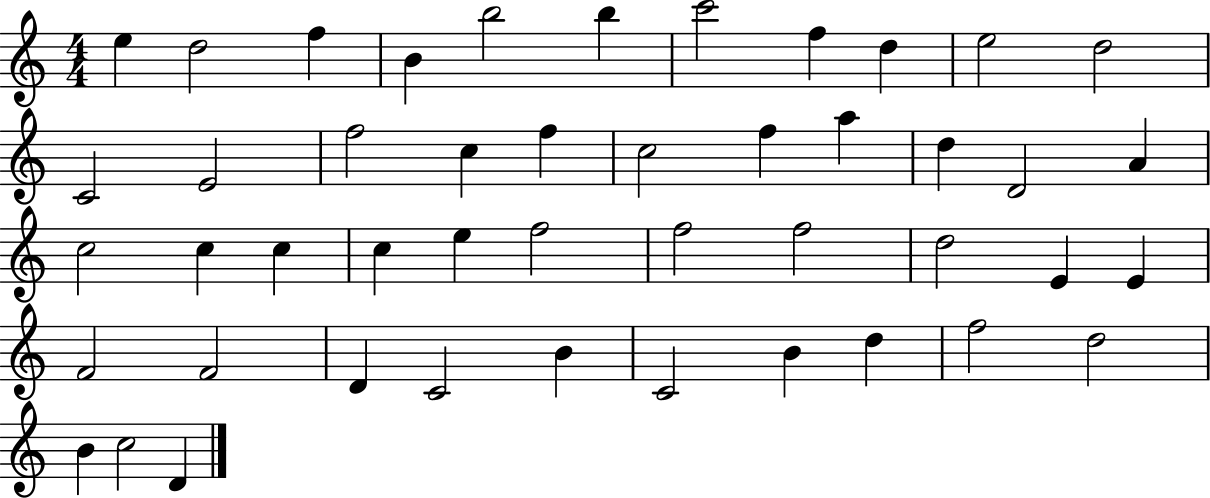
{
  \clef treble
  \numericTimeSignature
  \time 4/4
  \key c \major
  e''4 d''2 f''4 | b'4 b''2 b''4 | c'''2 f''4 d''4 | e''2 d''2 | \break c'2 e'2 | f''2 c''4 f''4 | c''2 f''4 a''4 | d''4 d'2 a'4 | \break c''2 c''4 c''4 | c''4 e''4 f''2 | f''2 f''2 | d''2 e'4 e'4 | \break f'2 f'2 | d'4 c'2 b'4 | c'2 b'4 d''4 | f''2 d''2 | \break b'4 c''2 d'4 | \bar "|."
}